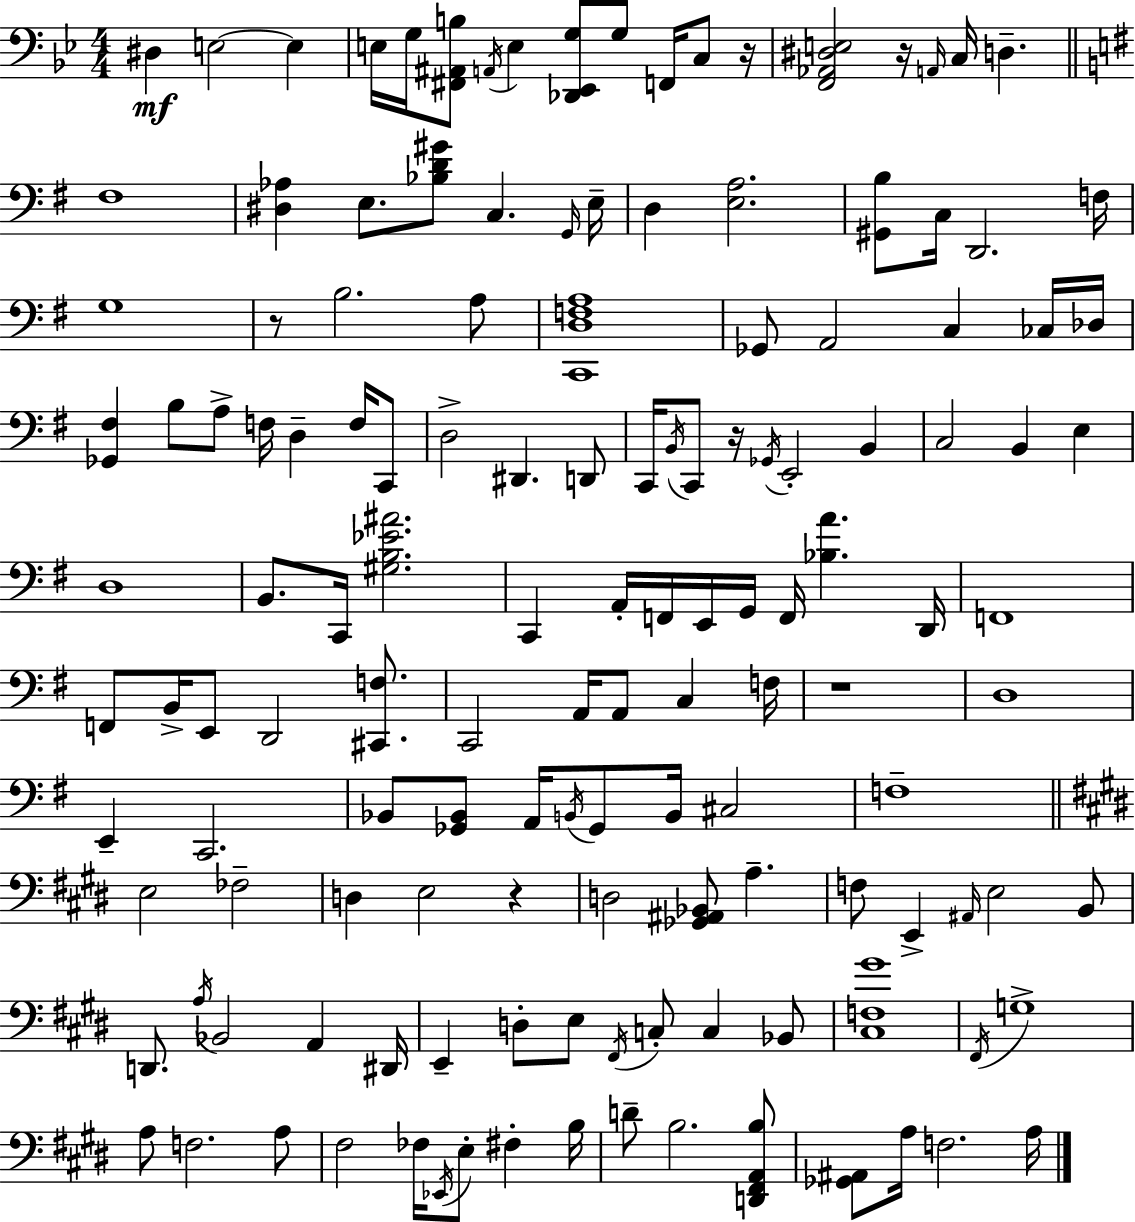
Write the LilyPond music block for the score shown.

{
  \clef bass
  \numericTimeSignature
  \time 4/4
  \key g \minor
  dis4\mf e2~ e4 | e16 g16 <fis, ais, b>8 \acciaccatura { a,16 } e4 <des, ees, g>8 g8 f,16 c8 r16 | <f, aes, dis e>2 r16 \grace { a,16 } c16 d4.-- | \bar "||" \break \key e \minor fis1 | <dis aes>4 e8. <bes d' gis'>8 c4. \grace { g,16 } e16-- | d4 <e a>2. | <gis, b>8 c16 d,2. f16 | \break g1 | r8 b2. a8 | <c, d f a>1 | ges,8 a,2 c4 ces16 des16 | \break <ges, fis>4 b8 a8-> f16 d4-- f16 c,8 | d2-> dis,4. d,8 | c,16 \acciaccatura { b,16 } c,8 r16 \acciaccatura { ges,16 } e,2-. b,4 | c2 b,4 e4 | \break d1 | b,8. c,16 <gis b ees' ais'>2. | c,4 a,16-. f,16 e,16 g,16 f,16 <bes a'>4. d,16 | f,1 | \break f,8 b,16-> e,8 d,2 <cis, f>8. | c,2 a,16 a,8 c4 f16 | r1 | d1 | \break e,4-- c,2. | bes,8 <ges, bes,>8 a,16 \acciaccatura { b,16 } ges,8 b,16 cis2 | f1-- | \bar "||" \break \key e \major e2 fes2-- | d4 e2 r4 | d2 <ges, ais, bes,>8 a4.-- | f8 e,4-> \grace { ais,16 } e2 b,8 | \break d,8. \acciaccatura { a16 } bes,2 a,4 dis,16 | e,4-- d8-. e8 \acciaccatura { fis,16 } c8-. c4 bes,8 | <cis f gis'>1 | \acciaccatura { fis,16 } g1-> | \break a8 f2. a8 | fis2 fes16 \acciaccatura { ees,16 } e8-. fis4-. b16 | d'8-- b2. <d, fis, a, b>8 | <ges, ais,>8 a16 f2. a16 | \break \bar "|."
}